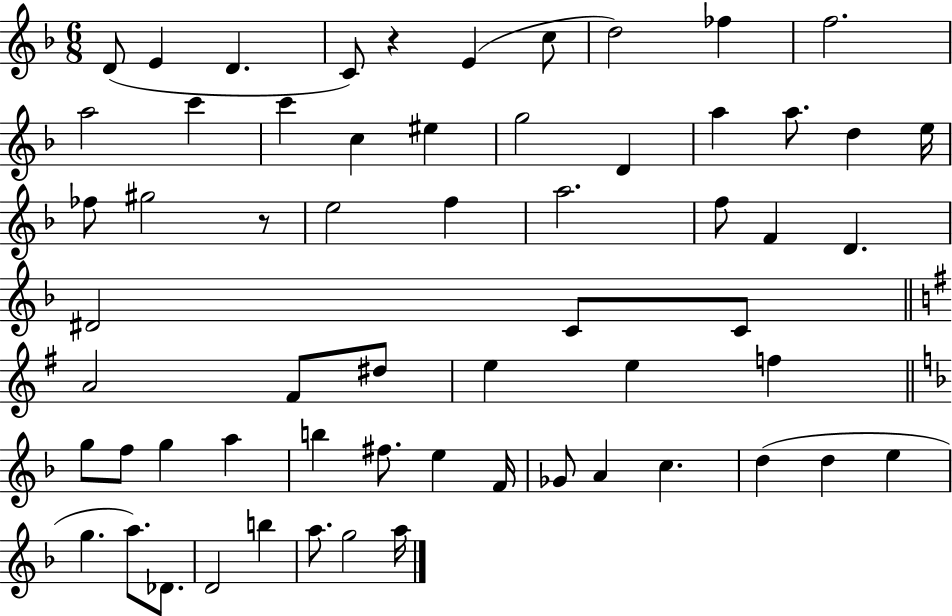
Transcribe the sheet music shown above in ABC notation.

X:1
T:
M:6/8
L:1/8
K:F
(D E2 D3 | C) z2 (E2 c | d4) _f2 | f6 |
a4 c'2 | c'2 c2 ^e2 | g4 D2 | a2 a3/2 d2 e/2 |
_f ^g4 z | e4 f2 | a6 | f F2 D3 |
^D4 C C ||
K:G
A4 F ^d | e2 e2 =f2 ||
K:Dm
g f g2 a2 | =b2 ^f3/2 e2 =F/2 | _G A2 c3 | (d2 d2 e2 |
g3 a3/2) _D3/2 | D4 =b2 | a3/2 g4 a/2 |]